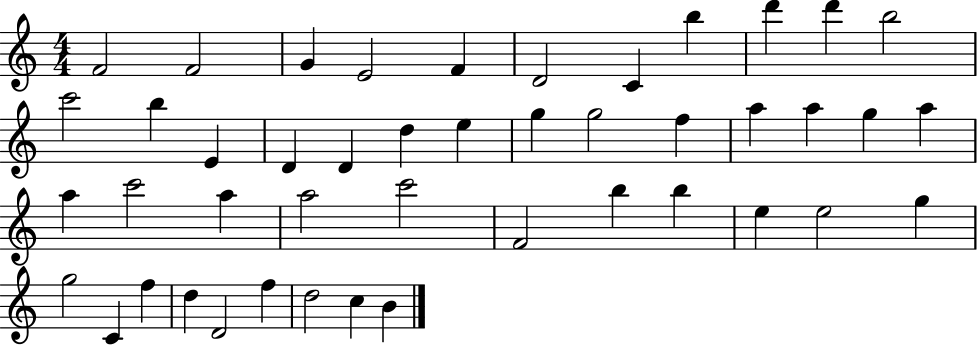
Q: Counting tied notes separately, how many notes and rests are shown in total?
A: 45